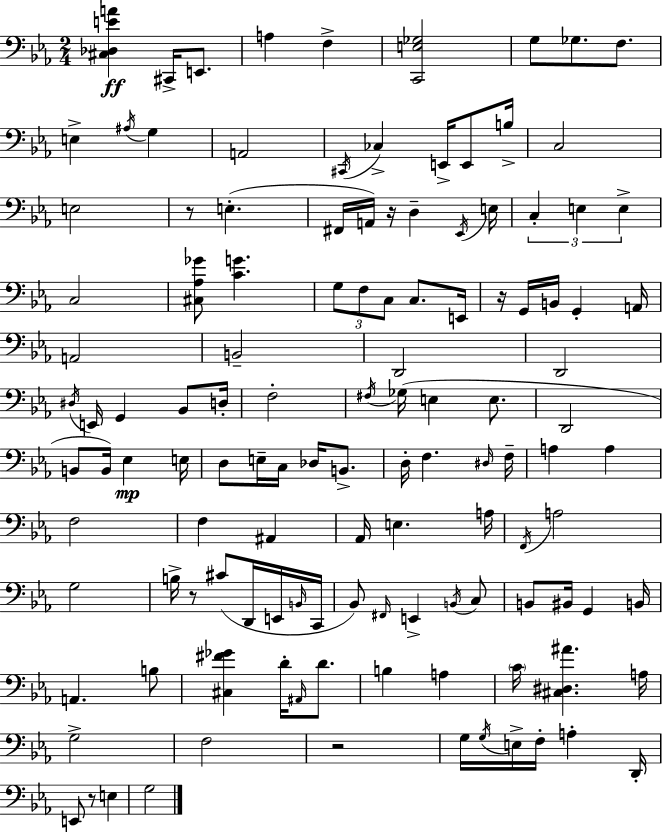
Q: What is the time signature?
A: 2/4